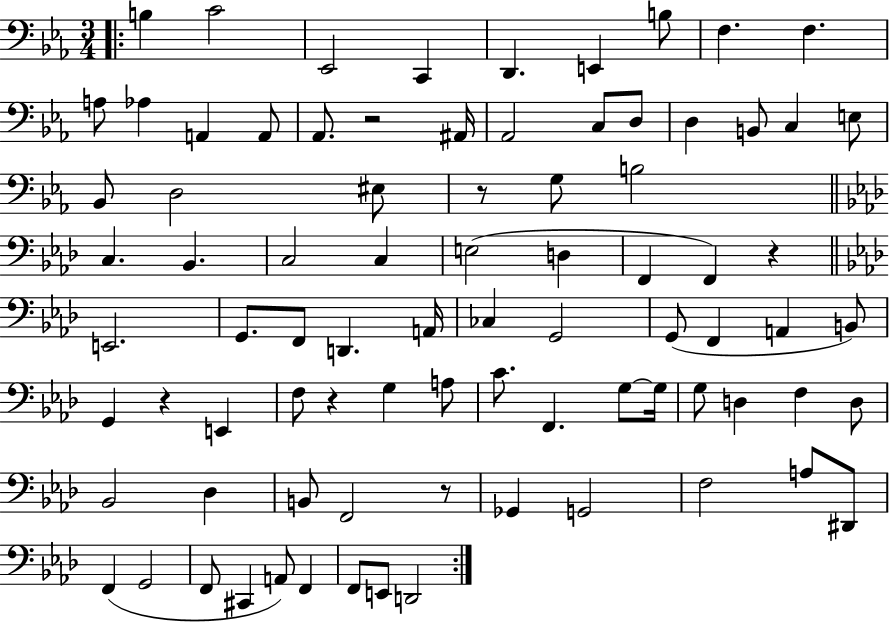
B3/q C4/h Eb2/h C2/q D2/q. E2/q B3/e F3/q. F3/q. A3/e Ab3/q A2/q A2/e Ab2/e. R/h A#2/s Ab2/h C3/e D3/e D3/q B2/e C3/q E3/e Bb2/e D3/h E#3/e R/e G3/e B3/h C3/q. Bb2/q. C3/h C3/q E3/h D3/q F2/q F2/q R/q E2/h. G2/e. F2/e D2/q. A2/s Cb3/q G2/h G2/e F2/q A2/q B2/e G2/q R/q E2/q F3/e R/q G3/q A3/e C4/e. F2/q. G3/e G3/s G3/e D3/q F3/q D3/e Bb2/h Db3/q B2/e F2/h R/e Gb2/q G2/h F3/h A3/e D#2/e F2/q G2/h F2/e C#2/q A2/e F2/q F2/e E2/e D2/h